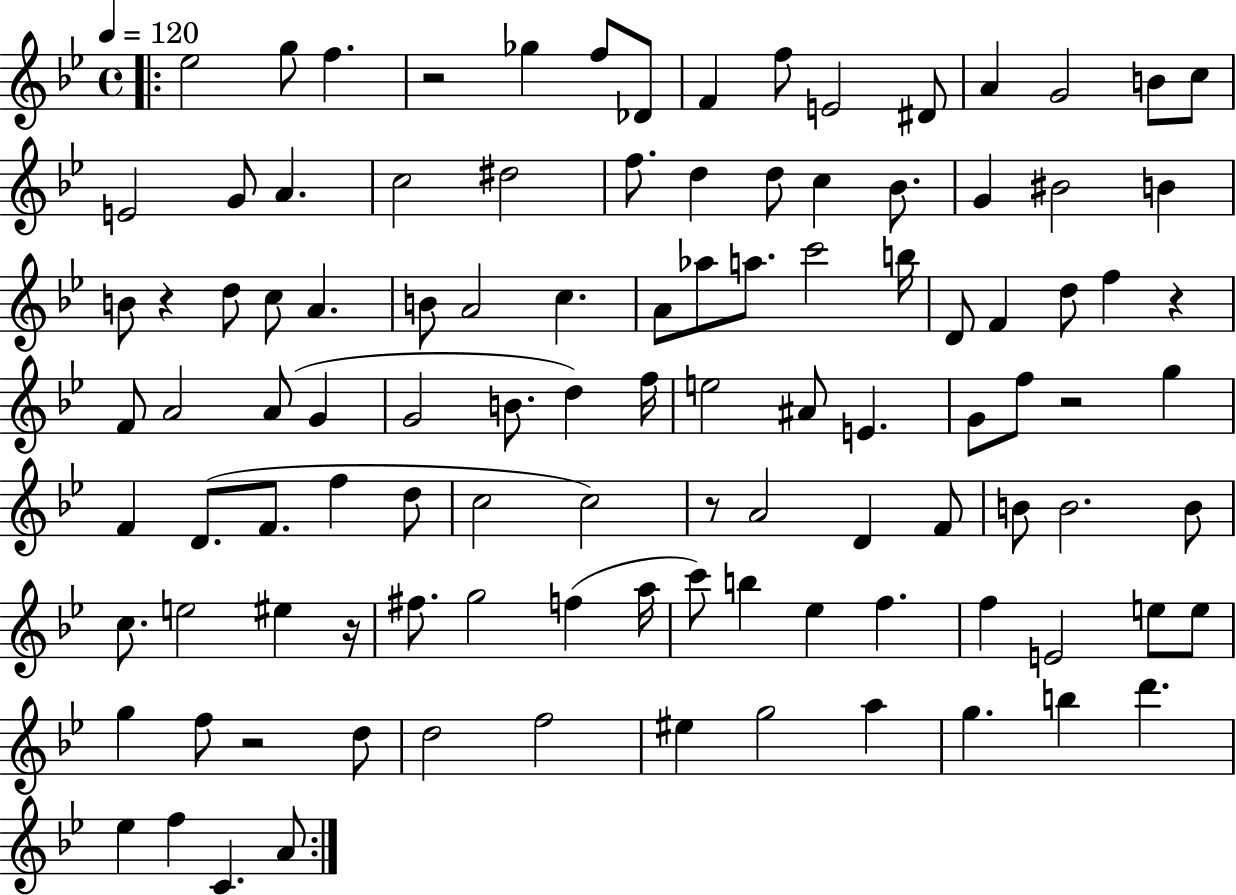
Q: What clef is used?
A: treble